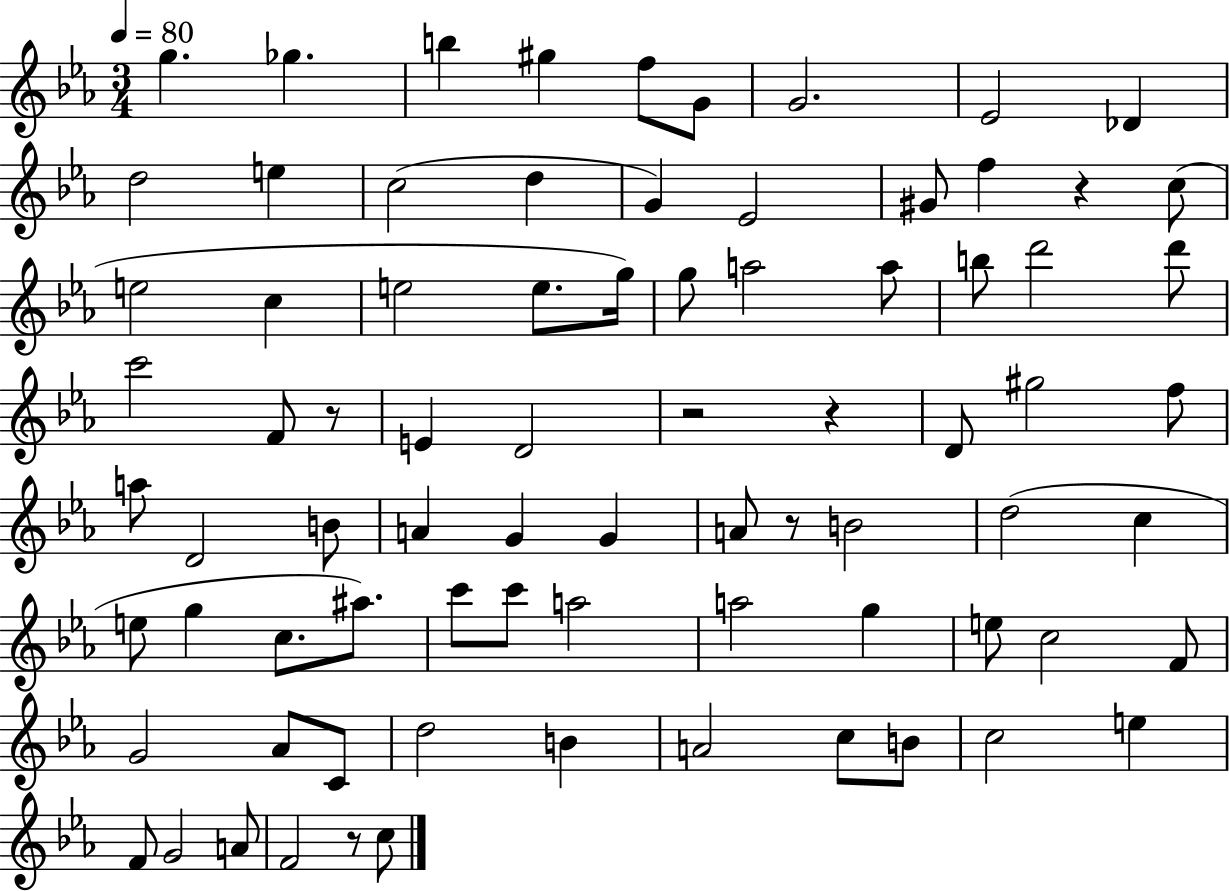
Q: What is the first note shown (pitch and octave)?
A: G5